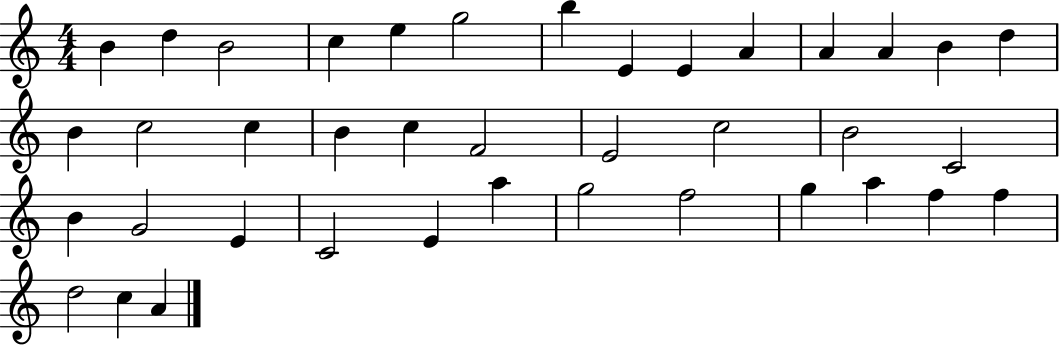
B4/q D5/q B4/h C5/q E5/q G5/h B5/q E4/q E4/q A4/q A4/q A4/q B4/q D5/q B4/q C5/h C5/q B4/q C5/q F4/h E4/h C5/h B4/h C4/h B4/q G4/h E4/q C4/h E4/q A5/q G5/h F5/h G5/q A5/q F5/q F5/q D5/h C5/q A4/q